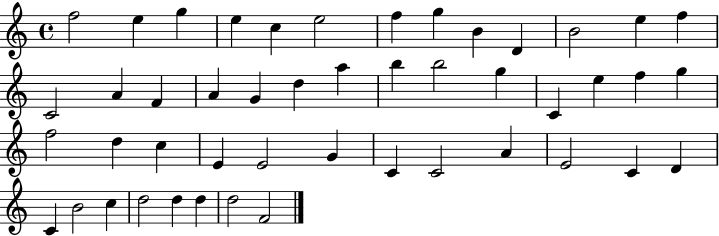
{
  \clef treble
  \time 4/4
  \defaultTimeSignature
  \key c \major
  f''2 e''4 g''4 | e''4 c''4 e''2 | f''4 g''4 b'4 d'4 | b'2 e''4 f''4 | \break c'2 a'4 f'4 | a'4 g'4 d''4 a''4 | b''4 b''2 g''4 | c'4 e''4 f''4 g''4 | \break f''2 d''4 c''4 | e'4 e'2 g'4 | c'4 c'2 a'4 | e'2 c'4 d'4 | \break c'4 b'2 c''4 | d''2 d''4 d''4 | d''2 f'2 | \bar "|."
}